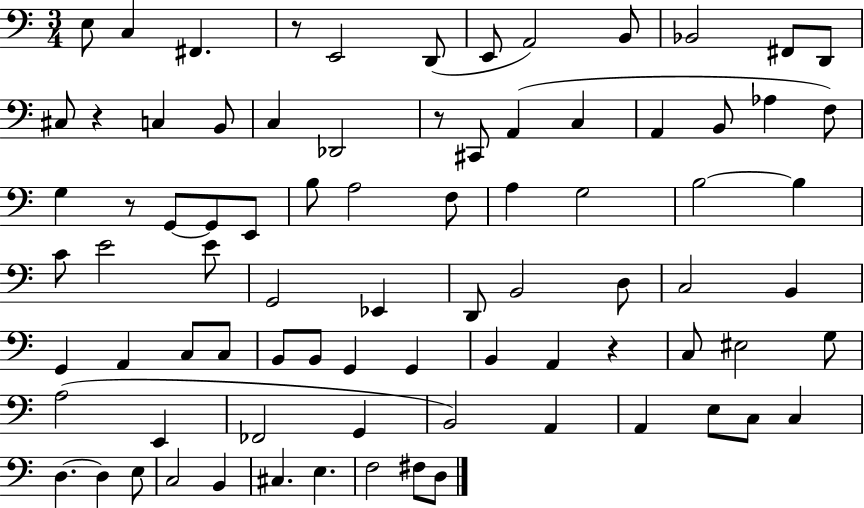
{
  \clef bass
  \numericTimeSignature
  \time 3/4
  \key c \major
  e8 c4 fis,4. | r8 e,2 d,8( | e,8 a,2) b,8 | bes,2 fis,8 d,8 | \break cis8 r4 c4 b,8 | c4 des,2 | r8 cis,8 a,4( c4 | a,4 b,8 aes4 f8) | \break g4 r8 g,8~ g,8 e,8 | b8 a2 f8 | a4 g2 | b2~ b4 | \break c'8 e'2 e'8 | g,2 ees,4 | d,8 b,2 d8 | c2 b,4 | \break g,4 a,4 c8 c8 | b,8 b,8 g,4 g,4 | b,4 a,4 r4 | c8 eis2 g8 | \break a2( e,4 | fes,2 g,4 | b,2) a,4 | a,4 e8 c8 c4 | \break d4.~ d4 e8 | c2 b,4 | cis4. e4. | f2 fis8 d8 | \break \bar "|."
}